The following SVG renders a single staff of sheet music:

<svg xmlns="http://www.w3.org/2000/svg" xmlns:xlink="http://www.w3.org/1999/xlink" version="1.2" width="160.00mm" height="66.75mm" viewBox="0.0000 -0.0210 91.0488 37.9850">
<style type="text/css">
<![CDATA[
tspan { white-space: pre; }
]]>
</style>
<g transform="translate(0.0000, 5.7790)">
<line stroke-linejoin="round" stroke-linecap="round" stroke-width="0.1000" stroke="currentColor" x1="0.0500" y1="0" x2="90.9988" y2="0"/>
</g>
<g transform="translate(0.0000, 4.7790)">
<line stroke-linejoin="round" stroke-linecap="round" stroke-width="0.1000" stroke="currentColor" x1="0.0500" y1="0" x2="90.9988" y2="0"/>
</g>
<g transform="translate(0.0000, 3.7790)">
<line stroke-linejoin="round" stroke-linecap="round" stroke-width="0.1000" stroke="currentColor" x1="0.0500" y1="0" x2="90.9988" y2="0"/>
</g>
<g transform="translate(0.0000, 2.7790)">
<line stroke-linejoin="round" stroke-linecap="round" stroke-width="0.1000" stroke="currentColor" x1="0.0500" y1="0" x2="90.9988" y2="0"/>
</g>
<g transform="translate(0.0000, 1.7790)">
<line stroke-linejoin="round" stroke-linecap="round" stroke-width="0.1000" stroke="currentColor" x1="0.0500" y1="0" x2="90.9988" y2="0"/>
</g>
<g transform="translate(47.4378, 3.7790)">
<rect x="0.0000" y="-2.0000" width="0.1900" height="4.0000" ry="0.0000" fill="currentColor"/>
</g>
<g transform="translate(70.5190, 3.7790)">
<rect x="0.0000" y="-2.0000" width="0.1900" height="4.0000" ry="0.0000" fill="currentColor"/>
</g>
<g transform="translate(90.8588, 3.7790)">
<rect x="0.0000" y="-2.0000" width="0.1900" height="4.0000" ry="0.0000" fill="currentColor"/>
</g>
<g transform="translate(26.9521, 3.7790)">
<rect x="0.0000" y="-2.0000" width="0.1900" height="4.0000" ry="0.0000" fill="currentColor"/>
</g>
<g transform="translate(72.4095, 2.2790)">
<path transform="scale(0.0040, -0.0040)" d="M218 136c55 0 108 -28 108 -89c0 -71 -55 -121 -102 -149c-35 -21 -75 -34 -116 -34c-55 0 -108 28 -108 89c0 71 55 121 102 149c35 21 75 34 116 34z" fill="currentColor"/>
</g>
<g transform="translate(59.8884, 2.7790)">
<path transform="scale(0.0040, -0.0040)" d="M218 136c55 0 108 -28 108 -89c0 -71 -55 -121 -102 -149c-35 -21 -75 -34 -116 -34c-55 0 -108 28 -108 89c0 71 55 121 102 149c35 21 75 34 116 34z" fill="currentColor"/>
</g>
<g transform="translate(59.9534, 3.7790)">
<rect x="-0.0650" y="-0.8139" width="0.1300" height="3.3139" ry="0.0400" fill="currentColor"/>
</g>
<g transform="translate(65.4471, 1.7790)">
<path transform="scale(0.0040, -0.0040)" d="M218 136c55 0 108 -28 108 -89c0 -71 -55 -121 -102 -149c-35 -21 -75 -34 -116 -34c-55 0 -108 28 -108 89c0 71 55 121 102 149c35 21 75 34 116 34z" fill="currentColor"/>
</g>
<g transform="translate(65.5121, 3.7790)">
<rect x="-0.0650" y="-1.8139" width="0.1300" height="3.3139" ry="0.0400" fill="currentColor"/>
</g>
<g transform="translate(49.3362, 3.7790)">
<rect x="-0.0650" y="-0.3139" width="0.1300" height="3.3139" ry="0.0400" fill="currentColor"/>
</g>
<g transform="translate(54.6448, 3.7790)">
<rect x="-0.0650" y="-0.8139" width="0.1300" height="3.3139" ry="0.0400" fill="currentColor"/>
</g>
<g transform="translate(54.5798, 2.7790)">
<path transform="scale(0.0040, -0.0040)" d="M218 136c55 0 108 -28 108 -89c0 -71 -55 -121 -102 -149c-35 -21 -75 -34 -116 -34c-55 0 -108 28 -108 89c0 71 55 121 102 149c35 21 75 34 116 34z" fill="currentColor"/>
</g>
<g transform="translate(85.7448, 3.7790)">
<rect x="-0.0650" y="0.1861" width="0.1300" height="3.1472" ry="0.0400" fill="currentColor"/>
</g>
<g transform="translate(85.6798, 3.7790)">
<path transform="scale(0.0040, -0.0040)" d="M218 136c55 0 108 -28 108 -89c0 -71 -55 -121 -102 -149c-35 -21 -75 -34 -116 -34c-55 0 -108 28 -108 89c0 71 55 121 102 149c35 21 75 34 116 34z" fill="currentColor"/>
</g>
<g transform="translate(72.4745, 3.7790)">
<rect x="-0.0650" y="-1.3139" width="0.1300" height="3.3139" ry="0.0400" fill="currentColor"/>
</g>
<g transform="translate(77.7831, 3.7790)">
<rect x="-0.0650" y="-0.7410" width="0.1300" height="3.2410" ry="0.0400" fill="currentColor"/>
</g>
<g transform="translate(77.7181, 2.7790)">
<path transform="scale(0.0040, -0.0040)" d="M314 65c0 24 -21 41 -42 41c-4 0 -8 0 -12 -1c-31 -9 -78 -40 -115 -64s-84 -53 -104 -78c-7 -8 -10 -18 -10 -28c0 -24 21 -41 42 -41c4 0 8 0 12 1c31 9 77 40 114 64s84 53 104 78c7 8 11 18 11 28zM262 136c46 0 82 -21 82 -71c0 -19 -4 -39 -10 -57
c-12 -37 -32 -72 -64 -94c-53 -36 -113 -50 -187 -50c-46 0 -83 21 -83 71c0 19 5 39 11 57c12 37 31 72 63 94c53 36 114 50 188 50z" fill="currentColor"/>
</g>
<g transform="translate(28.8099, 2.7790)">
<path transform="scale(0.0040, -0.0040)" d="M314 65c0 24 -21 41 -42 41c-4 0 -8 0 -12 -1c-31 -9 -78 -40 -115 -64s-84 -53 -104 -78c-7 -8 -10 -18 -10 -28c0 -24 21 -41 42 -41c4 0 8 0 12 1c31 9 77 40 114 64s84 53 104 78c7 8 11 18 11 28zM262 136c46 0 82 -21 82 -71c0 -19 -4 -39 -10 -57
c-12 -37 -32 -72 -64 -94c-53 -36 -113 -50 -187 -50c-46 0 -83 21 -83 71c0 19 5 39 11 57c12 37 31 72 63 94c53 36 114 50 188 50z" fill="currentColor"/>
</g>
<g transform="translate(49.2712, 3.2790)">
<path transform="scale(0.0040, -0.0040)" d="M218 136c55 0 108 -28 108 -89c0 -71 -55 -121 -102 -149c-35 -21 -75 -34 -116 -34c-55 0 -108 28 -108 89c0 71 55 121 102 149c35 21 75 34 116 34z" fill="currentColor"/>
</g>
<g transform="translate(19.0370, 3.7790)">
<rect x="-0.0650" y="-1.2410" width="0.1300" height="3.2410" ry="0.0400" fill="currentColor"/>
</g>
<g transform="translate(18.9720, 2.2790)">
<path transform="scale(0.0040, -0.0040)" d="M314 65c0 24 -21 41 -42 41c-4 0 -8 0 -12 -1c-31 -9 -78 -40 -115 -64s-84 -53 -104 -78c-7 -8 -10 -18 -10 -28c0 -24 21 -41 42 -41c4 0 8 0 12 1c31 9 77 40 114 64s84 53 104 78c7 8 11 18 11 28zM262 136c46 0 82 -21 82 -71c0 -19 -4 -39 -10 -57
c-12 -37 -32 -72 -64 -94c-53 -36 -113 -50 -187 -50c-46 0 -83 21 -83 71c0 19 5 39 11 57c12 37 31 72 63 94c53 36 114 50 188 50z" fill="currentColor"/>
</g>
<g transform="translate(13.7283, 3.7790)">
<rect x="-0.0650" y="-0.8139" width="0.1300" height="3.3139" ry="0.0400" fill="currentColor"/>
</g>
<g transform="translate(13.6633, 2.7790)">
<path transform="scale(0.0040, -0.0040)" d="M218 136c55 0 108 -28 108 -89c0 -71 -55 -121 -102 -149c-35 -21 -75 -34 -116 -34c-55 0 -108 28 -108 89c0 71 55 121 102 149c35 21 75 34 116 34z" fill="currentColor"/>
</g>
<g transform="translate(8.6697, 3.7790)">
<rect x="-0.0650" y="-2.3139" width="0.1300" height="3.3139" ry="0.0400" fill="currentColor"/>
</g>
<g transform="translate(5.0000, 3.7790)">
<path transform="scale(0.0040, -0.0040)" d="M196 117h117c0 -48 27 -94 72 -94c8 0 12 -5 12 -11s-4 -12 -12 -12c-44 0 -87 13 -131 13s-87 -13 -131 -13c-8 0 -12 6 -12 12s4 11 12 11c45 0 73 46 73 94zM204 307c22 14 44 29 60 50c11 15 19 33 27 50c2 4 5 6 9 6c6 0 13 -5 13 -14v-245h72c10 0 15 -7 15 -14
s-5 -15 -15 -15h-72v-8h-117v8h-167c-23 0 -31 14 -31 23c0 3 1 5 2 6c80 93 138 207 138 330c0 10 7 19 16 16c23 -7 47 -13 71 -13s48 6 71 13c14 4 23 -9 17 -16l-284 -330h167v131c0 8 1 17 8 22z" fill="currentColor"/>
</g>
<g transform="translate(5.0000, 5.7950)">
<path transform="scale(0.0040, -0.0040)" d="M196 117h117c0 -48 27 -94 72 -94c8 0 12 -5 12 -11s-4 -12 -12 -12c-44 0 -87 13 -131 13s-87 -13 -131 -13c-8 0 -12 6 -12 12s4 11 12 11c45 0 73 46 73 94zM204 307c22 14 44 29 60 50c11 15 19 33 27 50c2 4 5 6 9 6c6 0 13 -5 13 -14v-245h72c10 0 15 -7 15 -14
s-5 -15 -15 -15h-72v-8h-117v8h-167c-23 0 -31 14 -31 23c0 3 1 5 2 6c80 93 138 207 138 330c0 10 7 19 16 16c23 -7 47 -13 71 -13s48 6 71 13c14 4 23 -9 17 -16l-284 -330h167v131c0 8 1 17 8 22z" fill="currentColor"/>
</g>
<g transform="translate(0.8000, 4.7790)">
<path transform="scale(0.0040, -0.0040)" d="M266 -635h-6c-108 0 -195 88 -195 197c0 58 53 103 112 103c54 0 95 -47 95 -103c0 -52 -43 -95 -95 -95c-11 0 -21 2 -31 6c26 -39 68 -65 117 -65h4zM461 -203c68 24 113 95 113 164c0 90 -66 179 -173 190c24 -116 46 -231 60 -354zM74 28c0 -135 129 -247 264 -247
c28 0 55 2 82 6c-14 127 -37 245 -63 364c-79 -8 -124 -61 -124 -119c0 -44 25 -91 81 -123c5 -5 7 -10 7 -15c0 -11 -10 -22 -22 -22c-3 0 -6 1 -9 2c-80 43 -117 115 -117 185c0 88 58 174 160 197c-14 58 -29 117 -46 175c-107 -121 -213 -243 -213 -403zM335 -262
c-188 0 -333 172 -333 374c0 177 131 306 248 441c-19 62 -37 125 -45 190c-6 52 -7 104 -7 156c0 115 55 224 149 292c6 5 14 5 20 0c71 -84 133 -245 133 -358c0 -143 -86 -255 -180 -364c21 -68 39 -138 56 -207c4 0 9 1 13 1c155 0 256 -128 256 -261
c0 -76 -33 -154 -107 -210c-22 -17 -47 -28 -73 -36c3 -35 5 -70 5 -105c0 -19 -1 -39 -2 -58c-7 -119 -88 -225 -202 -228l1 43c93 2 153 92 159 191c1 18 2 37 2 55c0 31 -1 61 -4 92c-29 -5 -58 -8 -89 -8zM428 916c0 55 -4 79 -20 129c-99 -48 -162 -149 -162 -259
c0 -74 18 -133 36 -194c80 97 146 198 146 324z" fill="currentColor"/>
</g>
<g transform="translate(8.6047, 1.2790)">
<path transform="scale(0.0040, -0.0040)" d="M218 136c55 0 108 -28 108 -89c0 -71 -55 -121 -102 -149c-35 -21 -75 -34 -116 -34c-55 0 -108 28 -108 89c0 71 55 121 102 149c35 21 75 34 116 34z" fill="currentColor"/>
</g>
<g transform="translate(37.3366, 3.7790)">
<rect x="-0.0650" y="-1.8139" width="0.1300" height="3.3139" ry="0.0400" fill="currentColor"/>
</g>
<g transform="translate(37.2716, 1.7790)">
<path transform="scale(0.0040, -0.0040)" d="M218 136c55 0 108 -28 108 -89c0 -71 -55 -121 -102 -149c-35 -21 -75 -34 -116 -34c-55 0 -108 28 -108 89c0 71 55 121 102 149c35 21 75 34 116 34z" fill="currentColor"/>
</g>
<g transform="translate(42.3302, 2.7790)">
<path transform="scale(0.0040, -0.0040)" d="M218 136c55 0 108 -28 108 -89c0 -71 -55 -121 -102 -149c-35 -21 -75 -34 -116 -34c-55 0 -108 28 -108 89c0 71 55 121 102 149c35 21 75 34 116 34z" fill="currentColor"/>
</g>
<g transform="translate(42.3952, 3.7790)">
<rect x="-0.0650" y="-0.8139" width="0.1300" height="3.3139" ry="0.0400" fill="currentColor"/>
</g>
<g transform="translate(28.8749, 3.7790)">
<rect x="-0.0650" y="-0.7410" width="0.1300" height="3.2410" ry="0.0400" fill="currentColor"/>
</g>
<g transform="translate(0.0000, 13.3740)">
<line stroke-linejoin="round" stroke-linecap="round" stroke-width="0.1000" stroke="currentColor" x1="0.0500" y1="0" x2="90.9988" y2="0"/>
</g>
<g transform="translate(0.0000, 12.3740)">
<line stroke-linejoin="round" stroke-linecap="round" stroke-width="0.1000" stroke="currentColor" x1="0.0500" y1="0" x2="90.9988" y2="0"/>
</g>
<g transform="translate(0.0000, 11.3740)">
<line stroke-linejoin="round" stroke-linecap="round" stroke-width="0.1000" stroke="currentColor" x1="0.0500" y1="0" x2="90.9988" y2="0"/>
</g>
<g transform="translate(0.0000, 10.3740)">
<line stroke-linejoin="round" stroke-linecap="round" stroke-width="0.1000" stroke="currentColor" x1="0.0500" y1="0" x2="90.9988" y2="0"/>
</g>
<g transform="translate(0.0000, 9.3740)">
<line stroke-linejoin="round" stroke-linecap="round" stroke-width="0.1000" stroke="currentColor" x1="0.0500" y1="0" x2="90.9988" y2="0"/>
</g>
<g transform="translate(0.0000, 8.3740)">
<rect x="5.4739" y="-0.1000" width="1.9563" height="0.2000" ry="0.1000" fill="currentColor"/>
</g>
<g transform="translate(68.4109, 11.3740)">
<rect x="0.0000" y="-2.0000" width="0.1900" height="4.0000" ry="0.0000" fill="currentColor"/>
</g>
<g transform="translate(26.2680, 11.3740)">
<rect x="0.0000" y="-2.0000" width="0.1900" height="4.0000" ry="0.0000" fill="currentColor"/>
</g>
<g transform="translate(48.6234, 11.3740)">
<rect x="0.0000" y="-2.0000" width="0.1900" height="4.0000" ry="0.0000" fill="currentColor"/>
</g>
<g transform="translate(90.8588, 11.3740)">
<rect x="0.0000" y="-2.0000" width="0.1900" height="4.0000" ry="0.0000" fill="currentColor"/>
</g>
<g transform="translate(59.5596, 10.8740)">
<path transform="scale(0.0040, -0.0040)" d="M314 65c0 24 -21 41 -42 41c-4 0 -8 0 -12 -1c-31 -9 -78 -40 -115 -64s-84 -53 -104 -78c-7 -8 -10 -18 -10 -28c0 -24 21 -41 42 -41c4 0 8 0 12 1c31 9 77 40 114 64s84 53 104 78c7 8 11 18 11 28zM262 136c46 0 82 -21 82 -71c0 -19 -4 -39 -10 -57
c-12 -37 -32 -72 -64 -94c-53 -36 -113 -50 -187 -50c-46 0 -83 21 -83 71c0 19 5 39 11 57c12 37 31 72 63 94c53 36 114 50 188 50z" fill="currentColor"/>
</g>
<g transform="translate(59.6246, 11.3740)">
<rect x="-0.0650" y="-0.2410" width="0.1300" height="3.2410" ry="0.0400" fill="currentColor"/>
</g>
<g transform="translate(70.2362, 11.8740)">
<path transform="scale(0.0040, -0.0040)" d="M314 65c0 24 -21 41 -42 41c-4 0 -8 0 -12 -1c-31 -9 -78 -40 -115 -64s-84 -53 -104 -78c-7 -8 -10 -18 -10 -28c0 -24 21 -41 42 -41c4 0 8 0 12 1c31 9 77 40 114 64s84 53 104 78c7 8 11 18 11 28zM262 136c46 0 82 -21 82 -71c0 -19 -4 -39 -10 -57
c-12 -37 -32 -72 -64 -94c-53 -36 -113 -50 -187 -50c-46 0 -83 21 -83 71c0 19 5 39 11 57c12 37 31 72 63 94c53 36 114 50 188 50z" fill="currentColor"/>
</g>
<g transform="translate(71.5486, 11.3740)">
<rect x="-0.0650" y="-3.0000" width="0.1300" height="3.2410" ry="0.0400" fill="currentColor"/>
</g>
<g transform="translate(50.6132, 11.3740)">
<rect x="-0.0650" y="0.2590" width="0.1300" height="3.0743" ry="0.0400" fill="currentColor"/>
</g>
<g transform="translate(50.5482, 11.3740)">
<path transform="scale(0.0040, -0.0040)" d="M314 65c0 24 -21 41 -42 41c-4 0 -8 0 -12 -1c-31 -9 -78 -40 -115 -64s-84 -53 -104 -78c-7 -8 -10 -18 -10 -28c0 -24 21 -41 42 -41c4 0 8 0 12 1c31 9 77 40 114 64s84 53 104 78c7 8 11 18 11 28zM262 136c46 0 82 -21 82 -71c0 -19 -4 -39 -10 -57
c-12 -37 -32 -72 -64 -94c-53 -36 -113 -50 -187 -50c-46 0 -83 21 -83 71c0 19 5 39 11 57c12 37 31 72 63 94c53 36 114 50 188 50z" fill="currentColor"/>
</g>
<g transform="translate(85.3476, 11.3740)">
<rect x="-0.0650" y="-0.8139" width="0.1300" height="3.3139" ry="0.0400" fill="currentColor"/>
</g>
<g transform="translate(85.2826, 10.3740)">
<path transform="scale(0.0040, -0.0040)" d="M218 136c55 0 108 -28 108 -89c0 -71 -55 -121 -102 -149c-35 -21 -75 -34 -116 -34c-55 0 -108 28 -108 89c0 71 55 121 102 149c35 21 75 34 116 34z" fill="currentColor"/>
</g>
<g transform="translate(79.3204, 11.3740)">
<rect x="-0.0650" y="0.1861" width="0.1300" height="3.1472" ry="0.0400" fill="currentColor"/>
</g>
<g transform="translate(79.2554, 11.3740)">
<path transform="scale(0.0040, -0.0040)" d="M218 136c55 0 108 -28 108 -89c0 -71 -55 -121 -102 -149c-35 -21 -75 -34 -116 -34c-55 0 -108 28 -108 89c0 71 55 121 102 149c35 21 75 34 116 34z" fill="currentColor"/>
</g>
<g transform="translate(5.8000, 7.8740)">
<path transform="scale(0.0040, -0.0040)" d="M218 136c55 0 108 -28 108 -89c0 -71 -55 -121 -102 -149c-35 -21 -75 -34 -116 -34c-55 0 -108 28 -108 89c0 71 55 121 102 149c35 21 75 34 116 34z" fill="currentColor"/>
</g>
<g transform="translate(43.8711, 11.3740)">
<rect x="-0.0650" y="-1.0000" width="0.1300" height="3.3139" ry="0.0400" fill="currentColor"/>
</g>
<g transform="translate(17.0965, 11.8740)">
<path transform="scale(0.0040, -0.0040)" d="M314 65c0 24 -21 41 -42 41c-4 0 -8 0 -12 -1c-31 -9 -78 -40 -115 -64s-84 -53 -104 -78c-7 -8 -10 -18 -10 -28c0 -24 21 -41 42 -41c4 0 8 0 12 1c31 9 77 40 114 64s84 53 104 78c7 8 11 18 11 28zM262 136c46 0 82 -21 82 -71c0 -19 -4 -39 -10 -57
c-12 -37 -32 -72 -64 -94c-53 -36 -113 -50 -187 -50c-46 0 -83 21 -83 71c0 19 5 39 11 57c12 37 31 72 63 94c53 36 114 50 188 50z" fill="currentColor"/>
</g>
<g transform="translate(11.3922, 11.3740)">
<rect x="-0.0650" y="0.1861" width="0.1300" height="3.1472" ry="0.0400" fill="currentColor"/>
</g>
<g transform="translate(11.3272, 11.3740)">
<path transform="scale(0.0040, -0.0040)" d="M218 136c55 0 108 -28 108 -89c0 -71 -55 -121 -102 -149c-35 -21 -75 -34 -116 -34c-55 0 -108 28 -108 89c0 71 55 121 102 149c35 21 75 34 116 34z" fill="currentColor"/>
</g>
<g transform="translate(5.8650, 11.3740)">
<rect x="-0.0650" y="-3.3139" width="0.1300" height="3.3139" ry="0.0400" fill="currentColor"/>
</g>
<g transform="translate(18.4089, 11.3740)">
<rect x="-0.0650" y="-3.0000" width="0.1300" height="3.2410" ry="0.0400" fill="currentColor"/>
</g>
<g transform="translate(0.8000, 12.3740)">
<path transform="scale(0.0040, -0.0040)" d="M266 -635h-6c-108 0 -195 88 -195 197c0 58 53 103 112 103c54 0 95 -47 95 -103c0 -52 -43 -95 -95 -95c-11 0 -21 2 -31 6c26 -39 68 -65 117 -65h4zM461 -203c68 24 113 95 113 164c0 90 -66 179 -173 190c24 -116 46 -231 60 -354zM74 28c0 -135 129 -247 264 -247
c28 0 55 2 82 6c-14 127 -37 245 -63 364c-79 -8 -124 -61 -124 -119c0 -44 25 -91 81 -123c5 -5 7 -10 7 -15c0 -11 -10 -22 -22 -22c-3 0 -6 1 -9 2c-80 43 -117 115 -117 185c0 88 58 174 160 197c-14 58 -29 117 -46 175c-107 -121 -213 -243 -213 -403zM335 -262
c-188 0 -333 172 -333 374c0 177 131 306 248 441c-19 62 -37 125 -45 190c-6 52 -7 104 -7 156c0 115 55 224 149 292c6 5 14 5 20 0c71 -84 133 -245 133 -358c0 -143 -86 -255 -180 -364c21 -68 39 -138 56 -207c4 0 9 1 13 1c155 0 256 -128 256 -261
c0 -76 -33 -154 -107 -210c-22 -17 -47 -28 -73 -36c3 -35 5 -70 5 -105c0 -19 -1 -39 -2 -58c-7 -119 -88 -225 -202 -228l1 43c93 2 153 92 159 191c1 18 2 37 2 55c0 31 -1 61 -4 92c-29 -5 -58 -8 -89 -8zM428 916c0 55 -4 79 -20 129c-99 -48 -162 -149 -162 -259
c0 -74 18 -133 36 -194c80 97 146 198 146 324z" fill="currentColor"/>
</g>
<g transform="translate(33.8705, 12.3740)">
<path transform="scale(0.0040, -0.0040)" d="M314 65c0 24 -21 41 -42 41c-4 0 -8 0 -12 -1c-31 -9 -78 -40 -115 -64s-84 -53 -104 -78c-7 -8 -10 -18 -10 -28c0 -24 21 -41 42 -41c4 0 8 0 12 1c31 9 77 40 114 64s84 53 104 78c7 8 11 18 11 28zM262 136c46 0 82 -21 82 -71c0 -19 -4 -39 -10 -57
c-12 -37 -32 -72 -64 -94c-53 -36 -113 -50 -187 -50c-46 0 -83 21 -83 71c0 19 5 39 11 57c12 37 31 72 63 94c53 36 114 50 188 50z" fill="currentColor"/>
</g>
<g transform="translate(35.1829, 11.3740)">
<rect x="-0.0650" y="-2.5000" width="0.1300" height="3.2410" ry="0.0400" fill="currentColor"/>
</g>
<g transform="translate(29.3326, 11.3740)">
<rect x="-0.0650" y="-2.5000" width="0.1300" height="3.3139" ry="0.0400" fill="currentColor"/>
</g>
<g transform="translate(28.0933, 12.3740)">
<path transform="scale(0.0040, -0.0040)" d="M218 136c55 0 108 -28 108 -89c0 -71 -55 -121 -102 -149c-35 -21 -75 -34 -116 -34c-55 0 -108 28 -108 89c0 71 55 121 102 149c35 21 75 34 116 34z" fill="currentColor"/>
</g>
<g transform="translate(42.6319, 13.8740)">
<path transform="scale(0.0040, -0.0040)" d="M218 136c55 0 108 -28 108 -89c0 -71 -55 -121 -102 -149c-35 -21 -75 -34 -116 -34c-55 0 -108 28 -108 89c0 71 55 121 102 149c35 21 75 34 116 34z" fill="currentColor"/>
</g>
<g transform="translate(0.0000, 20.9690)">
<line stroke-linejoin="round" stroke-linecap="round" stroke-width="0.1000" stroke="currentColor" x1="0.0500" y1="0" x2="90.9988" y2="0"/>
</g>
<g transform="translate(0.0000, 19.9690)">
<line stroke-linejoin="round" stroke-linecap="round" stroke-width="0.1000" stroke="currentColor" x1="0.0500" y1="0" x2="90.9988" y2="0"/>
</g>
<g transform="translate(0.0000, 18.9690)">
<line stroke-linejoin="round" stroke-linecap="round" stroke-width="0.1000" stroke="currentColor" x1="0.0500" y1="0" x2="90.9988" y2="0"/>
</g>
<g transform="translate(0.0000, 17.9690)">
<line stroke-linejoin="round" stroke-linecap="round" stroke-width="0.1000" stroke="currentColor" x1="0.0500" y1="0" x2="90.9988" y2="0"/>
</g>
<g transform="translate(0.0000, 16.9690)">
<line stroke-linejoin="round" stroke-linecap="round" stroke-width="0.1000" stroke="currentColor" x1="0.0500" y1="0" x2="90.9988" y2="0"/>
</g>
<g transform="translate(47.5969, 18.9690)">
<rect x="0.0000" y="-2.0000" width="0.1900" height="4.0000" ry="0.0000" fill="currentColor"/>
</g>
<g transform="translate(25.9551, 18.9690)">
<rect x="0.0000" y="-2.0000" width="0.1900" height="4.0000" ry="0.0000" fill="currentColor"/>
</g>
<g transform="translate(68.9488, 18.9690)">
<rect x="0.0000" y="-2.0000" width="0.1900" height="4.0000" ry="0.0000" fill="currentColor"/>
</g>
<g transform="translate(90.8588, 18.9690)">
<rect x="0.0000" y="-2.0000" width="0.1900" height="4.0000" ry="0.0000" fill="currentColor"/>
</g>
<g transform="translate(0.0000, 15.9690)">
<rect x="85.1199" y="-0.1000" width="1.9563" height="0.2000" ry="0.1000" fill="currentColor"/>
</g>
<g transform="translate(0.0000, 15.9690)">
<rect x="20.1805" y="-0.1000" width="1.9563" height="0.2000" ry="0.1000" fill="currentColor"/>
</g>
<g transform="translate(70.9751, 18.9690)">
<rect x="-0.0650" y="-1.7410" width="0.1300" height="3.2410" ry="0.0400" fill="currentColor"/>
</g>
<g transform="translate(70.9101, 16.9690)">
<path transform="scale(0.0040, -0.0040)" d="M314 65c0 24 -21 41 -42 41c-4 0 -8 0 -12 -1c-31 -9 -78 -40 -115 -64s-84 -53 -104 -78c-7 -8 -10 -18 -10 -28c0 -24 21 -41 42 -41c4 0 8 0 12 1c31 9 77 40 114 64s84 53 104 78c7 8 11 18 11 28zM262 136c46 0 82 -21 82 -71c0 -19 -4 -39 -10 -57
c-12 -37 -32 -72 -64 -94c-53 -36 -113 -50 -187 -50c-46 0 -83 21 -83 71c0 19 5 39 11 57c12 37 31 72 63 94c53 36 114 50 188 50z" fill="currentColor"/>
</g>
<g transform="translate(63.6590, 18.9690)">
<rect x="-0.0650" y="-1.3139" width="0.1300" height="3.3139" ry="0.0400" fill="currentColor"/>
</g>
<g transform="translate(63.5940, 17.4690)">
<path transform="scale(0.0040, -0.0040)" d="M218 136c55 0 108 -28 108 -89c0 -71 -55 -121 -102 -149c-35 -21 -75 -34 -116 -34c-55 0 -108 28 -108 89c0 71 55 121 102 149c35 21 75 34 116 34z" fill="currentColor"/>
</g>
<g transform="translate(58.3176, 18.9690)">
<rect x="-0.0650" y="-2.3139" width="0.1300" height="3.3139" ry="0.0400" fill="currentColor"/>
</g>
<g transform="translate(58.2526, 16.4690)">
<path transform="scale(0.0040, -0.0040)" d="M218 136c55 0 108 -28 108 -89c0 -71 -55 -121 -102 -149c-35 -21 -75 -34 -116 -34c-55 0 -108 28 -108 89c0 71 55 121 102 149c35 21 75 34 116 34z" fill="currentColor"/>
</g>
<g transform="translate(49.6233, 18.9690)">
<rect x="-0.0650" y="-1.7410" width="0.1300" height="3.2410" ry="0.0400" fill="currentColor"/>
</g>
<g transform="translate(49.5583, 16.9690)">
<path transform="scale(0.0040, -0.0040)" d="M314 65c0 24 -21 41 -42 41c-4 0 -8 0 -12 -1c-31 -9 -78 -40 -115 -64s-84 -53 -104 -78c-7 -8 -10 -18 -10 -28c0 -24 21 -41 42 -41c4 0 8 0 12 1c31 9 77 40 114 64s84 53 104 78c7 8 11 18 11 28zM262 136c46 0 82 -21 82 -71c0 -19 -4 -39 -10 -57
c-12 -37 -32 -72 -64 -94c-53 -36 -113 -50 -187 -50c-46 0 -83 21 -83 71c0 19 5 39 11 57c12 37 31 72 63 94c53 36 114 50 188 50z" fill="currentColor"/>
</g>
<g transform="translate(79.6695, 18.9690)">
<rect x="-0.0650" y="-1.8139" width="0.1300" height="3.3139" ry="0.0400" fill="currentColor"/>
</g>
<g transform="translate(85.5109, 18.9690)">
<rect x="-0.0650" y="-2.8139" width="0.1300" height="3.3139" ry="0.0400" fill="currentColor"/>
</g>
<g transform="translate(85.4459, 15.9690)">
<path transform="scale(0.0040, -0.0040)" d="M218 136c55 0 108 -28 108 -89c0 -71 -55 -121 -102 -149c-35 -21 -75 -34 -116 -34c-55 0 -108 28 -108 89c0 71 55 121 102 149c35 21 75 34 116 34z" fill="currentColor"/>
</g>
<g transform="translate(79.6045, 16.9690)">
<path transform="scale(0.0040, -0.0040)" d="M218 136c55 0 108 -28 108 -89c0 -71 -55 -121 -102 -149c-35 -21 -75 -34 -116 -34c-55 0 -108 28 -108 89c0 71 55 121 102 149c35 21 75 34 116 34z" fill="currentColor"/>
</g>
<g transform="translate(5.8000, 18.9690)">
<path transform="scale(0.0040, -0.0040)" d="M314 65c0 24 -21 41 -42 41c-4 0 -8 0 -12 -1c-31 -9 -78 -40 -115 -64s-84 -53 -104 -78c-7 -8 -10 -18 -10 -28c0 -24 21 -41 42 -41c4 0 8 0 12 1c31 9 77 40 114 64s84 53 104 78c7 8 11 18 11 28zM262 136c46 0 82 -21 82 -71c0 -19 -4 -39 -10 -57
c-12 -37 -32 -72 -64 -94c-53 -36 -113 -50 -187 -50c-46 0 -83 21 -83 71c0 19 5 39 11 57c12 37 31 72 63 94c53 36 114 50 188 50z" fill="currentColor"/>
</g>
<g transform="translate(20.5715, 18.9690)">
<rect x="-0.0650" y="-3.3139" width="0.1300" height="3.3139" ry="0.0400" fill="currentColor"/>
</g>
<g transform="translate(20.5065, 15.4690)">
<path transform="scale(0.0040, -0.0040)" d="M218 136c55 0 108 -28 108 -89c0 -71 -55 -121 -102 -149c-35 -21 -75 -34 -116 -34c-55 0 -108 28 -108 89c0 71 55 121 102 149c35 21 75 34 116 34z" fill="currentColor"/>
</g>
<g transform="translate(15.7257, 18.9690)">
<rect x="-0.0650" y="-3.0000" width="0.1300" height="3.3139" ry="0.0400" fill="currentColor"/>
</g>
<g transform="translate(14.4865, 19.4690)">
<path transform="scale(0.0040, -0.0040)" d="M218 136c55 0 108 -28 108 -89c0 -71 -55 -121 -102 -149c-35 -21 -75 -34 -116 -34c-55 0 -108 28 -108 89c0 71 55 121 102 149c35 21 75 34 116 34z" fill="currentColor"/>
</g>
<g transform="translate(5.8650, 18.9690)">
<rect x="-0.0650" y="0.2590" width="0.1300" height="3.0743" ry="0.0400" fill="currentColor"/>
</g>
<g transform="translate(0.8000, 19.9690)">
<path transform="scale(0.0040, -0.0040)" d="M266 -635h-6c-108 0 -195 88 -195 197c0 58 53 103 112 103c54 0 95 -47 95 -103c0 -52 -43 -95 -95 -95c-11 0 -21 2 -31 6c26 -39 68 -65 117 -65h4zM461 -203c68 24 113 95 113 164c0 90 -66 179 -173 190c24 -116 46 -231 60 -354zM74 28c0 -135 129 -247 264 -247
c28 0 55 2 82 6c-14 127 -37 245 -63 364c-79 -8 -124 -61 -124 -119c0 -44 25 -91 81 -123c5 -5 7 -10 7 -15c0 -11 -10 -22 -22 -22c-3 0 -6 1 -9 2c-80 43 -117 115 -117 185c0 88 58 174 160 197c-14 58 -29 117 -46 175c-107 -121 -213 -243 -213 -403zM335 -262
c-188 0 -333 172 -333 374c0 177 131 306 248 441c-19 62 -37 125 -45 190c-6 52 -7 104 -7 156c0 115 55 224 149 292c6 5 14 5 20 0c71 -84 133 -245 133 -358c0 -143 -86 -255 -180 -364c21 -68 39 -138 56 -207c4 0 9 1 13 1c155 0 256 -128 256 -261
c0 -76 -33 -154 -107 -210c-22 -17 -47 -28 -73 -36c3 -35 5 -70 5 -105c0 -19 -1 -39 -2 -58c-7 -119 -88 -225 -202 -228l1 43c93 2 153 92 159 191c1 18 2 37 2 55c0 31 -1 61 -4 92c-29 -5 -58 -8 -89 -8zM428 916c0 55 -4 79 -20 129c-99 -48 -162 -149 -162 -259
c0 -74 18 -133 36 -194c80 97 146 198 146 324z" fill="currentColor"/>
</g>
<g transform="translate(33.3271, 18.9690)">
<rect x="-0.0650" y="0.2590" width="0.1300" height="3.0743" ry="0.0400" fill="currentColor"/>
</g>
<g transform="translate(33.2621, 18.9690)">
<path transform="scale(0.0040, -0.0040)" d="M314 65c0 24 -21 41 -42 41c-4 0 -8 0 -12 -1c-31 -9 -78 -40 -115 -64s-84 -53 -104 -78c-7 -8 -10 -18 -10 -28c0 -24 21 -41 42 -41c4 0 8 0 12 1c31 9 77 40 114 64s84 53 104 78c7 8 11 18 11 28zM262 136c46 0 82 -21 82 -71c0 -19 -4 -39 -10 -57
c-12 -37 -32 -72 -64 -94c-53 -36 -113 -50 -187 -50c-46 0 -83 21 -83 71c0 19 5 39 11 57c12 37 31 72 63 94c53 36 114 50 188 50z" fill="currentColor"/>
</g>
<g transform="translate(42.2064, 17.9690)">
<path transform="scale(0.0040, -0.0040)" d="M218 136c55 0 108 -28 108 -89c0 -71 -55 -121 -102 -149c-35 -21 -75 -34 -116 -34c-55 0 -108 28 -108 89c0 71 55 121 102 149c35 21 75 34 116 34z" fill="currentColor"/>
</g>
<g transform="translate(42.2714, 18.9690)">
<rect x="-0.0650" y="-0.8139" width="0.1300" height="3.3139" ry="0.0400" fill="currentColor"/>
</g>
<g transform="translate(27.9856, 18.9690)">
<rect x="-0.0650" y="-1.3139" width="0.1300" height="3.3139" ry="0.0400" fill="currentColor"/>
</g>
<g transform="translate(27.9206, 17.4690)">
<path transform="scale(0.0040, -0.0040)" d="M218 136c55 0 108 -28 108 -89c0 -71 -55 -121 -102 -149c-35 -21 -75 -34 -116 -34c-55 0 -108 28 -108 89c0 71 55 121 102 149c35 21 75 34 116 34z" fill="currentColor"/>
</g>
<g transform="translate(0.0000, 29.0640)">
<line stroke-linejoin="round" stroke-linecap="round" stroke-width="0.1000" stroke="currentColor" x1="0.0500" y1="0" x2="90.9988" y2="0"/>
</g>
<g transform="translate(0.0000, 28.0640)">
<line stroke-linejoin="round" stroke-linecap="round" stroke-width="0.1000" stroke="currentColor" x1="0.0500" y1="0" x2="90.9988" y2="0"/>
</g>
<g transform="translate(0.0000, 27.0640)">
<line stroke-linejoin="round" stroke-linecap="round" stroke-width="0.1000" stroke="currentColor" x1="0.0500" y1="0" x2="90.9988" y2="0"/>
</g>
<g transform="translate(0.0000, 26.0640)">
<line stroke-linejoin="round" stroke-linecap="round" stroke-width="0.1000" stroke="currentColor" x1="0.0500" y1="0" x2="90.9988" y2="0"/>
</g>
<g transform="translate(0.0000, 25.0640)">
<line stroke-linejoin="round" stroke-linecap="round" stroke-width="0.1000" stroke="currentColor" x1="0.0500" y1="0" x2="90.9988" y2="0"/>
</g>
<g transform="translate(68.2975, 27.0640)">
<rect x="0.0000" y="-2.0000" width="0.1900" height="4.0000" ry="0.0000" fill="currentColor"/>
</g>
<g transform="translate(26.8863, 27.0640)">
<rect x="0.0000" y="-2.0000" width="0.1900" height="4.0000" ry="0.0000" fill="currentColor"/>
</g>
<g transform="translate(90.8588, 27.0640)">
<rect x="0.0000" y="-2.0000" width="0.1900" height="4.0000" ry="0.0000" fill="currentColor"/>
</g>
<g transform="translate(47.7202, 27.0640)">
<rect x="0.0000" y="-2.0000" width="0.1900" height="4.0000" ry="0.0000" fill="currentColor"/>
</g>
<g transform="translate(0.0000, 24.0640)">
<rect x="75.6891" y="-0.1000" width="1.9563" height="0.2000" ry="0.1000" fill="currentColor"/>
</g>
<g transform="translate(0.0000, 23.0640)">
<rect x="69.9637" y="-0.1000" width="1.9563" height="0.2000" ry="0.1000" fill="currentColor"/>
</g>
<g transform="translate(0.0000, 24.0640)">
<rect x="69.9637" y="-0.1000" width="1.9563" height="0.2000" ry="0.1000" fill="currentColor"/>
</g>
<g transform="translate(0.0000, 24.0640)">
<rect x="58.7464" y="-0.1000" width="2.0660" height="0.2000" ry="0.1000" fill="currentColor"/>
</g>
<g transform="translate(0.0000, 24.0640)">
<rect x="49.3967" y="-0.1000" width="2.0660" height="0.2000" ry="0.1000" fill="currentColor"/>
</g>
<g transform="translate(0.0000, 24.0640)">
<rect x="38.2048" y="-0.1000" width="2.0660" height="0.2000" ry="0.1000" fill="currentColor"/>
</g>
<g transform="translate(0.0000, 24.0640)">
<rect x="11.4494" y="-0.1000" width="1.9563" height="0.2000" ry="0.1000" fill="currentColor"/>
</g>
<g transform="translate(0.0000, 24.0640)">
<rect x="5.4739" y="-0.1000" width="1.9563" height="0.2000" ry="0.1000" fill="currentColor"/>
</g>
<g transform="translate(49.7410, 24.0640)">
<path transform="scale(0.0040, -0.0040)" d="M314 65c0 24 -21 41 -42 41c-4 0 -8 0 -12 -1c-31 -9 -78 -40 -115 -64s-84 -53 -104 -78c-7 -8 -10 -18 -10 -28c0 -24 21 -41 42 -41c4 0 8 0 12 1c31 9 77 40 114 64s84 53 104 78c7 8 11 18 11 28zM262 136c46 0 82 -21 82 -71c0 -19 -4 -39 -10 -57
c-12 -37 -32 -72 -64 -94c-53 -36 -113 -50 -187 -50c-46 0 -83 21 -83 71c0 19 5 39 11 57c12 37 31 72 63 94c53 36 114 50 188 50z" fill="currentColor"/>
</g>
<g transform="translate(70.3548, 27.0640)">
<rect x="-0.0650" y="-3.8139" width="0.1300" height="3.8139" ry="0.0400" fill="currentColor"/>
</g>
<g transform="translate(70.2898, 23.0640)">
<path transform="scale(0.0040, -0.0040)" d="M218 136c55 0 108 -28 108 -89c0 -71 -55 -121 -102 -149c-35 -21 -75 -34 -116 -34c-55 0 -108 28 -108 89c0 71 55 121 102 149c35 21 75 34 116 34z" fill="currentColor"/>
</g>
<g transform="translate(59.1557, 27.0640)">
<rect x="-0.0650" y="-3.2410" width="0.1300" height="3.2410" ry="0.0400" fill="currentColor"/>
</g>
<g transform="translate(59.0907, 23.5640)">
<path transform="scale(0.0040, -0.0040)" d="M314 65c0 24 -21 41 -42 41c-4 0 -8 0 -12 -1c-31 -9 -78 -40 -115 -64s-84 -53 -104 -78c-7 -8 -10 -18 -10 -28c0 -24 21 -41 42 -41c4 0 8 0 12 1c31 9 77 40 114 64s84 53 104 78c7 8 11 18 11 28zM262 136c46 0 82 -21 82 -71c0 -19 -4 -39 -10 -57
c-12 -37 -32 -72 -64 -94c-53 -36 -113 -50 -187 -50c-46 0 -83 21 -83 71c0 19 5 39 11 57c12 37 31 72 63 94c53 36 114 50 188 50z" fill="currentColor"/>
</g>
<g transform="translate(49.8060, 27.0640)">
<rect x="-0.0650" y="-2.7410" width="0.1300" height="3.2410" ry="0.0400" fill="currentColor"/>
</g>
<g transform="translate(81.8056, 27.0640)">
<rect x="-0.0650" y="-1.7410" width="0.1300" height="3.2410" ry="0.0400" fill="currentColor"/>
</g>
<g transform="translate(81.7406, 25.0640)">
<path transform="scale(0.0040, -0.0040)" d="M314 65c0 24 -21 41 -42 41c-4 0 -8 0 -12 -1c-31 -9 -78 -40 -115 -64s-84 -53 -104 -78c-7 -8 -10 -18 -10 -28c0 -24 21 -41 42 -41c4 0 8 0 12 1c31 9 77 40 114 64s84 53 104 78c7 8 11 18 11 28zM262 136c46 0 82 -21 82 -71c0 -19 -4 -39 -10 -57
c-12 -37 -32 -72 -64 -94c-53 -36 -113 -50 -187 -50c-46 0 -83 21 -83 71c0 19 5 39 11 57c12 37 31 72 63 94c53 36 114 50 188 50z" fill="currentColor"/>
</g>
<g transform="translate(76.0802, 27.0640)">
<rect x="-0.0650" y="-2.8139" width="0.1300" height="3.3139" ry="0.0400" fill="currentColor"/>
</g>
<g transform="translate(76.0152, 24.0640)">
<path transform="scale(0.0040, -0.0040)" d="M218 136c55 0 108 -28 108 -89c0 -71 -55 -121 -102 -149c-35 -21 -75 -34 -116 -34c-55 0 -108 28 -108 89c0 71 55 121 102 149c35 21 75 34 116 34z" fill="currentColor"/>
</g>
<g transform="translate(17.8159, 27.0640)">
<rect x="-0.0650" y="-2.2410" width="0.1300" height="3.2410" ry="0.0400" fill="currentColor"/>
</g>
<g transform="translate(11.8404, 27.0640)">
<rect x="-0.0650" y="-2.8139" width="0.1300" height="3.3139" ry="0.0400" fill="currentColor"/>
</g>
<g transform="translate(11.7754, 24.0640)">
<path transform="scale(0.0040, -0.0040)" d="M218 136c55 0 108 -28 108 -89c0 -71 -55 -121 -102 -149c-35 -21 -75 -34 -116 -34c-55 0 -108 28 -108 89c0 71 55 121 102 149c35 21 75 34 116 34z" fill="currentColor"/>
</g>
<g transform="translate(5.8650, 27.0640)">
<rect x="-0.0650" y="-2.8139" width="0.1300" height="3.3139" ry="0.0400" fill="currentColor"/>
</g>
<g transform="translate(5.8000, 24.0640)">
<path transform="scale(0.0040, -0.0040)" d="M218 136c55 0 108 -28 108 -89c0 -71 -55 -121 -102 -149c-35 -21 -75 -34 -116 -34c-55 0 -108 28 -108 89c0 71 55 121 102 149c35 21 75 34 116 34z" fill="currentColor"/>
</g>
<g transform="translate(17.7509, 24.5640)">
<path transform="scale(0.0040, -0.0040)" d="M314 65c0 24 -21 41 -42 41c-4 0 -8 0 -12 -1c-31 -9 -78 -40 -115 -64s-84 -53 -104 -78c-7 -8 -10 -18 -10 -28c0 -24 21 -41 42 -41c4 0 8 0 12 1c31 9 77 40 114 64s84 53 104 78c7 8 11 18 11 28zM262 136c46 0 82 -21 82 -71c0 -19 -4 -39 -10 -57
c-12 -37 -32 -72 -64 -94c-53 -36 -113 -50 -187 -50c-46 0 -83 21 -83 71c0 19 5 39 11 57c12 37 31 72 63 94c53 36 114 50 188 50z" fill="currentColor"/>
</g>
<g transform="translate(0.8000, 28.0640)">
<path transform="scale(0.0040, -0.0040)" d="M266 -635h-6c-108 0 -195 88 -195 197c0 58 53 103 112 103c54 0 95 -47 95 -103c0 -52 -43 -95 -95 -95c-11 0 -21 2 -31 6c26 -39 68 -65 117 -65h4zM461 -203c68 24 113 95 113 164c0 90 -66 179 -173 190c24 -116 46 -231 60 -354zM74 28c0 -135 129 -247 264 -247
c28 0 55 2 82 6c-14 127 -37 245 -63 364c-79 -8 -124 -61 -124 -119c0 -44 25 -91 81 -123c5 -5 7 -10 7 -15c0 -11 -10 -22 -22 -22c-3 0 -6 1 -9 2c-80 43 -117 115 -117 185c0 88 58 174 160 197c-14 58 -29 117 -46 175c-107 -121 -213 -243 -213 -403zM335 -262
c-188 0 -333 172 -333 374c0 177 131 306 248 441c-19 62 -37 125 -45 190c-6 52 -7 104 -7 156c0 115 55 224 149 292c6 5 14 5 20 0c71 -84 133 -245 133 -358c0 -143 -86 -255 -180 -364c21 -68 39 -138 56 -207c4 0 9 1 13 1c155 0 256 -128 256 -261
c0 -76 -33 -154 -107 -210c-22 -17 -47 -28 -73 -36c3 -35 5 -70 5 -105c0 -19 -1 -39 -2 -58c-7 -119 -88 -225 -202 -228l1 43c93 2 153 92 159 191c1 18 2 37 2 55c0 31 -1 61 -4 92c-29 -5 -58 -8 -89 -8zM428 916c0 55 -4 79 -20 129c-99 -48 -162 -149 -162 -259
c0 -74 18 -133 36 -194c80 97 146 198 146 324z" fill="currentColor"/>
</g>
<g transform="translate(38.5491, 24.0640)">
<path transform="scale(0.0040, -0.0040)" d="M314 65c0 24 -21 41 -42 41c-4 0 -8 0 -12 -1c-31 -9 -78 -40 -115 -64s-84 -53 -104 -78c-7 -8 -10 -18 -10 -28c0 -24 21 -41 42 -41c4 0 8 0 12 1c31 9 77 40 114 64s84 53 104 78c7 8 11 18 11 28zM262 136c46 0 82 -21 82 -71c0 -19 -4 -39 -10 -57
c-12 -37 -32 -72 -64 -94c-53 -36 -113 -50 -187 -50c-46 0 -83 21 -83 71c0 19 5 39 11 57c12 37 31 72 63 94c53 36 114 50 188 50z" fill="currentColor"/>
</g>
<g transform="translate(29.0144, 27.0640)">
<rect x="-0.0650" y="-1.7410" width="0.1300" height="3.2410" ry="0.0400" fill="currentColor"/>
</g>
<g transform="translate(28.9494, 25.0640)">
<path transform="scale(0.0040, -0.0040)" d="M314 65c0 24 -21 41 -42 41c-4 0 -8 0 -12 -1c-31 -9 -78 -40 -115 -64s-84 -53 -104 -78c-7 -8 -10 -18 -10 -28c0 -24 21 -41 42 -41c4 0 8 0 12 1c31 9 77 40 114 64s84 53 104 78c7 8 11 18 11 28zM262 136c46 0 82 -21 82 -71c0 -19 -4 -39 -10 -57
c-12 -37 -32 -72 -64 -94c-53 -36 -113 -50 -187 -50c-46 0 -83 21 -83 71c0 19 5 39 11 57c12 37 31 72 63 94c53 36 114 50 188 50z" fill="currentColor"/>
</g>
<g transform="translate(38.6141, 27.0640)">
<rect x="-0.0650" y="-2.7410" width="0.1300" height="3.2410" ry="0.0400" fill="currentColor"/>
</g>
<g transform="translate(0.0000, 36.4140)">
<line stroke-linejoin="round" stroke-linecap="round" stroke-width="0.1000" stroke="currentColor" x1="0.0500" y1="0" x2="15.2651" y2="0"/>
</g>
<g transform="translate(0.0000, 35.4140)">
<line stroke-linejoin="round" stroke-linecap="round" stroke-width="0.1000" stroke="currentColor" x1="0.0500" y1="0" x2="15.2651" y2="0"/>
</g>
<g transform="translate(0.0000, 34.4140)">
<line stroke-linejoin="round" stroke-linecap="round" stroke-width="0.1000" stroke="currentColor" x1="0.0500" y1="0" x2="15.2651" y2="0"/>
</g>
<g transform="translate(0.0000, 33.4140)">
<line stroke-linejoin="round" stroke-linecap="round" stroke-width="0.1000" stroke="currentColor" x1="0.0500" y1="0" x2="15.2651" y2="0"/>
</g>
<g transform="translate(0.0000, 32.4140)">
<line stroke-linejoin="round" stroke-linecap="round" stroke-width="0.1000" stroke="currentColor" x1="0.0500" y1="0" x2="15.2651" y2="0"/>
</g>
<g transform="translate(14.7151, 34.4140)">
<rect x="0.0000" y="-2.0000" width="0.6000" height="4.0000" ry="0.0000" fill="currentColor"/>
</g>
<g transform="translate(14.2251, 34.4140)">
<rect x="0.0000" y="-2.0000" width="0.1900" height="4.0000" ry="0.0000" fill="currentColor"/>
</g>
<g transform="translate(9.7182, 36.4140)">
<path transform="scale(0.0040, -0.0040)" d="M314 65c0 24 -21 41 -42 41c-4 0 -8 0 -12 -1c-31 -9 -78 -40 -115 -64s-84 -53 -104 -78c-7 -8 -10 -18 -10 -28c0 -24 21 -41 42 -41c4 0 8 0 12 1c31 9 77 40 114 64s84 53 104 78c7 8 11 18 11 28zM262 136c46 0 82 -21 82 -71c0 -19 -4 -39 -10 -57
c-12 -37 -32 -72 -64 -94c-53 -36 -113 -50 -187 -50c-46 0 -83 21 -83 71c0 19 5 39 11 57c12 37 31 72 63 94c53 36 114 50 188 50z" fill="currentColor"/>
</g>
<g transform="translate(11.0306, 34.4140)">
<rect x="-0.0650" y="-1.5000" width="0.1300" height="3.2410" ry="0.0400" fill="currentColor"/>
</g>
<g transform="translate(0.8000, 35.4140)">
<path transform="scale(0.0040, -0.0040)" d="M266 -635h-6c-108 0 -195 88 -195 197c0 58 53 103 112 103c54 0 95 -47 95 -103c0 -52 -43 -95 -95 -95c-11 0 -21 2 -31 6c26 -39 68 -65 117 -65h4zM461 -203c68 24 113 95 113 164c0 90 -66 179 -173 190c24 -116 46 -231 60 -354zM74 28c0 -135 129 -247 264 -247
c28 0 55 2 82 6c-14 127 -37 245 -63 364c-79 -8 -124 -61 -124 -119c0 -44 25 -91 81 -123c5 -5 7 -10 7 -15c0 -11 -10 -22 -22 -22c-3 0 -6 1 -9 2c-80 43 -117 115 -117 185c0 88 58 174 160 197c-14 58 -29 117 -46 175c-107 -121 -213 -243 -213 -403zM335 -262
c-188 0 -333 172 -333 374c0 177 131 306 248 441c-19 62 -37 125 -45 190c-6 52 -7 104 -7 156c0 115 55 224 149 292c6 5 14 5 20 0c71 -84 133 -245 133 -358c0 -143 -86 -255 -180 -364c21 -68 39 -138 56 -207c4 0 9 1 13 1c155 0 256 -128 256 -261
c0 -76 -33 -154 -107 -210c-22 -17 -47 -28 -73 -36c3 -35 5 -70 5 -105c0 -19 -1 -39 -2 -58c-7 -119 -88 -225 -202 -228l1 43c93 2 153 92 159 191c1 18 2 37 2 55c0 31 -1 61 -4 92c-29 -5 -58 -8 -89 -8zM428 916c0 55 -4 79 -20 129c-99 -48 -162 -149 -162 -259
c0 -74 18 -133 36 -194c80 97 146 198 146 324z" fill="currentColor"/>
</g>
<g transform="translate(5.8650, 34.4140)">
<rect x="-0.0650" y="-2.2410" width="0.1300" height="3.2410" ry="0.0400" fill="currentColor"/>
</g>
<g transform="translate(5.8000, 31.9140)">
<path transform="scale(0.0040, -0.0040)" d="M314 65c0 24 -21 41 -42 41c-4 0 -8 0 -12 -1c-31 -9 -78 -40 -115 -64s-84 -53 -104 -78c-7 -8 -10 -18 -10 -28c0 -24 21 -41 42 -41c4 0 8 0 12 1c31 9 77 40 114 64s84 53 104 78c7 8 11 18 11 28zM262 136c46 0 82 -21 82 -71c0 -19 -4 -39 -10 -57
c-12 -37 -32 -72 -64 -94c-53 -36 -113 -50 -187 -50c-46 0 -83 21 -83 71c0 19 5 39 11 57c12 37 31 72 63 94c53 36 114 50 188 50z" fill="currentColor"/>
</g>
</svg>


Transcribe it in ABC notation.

X:1
T:
M:4/4
L:1/8
K:C
g2 d2 e4 | d4 f2 d2 | c2 d2 d2 f2 | e2 d4 B2 |
b2 B2 A4 | G2 G4 D2 | B4 c4 | A4 B2 d2 |
B4 A2 b2 | e2 B4 d2 | f4 g2 e2 | f4 f2 a2 |
a2 a2 g4 | f4 a4 | a4 b4 | c'2 a2 f4 |
g4 E4 |]